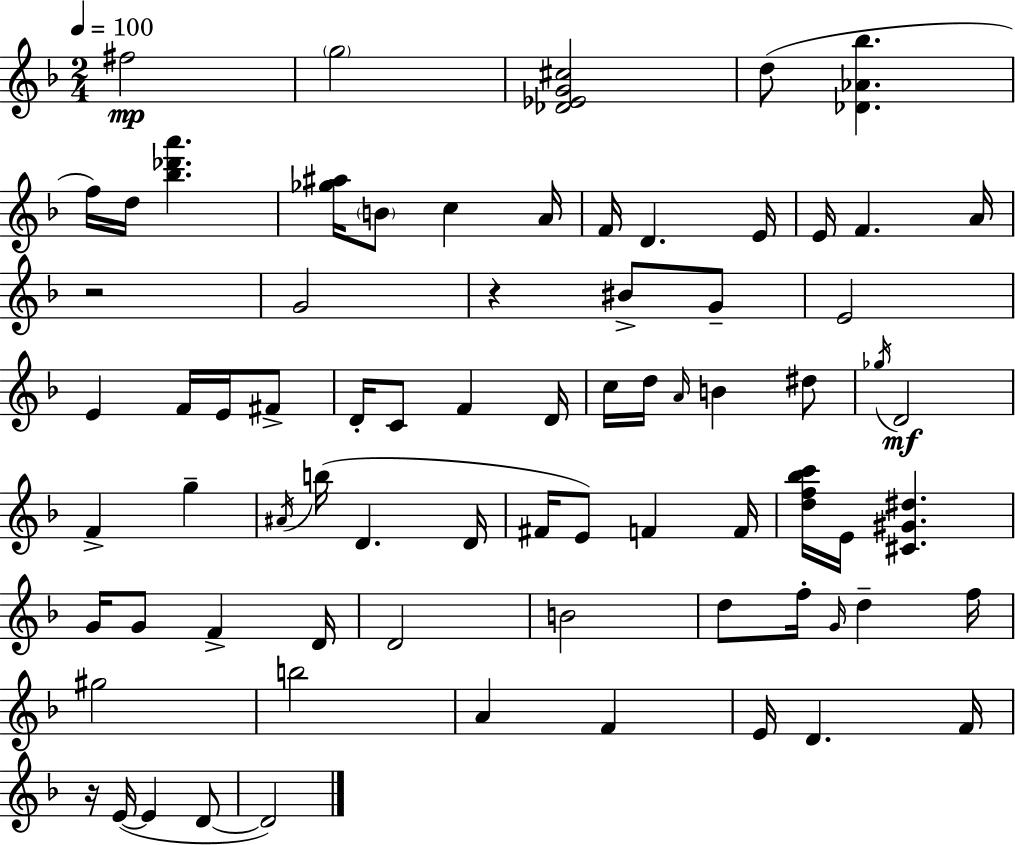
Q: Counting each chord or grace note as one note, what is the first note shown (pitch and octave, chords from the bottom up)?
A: F#5